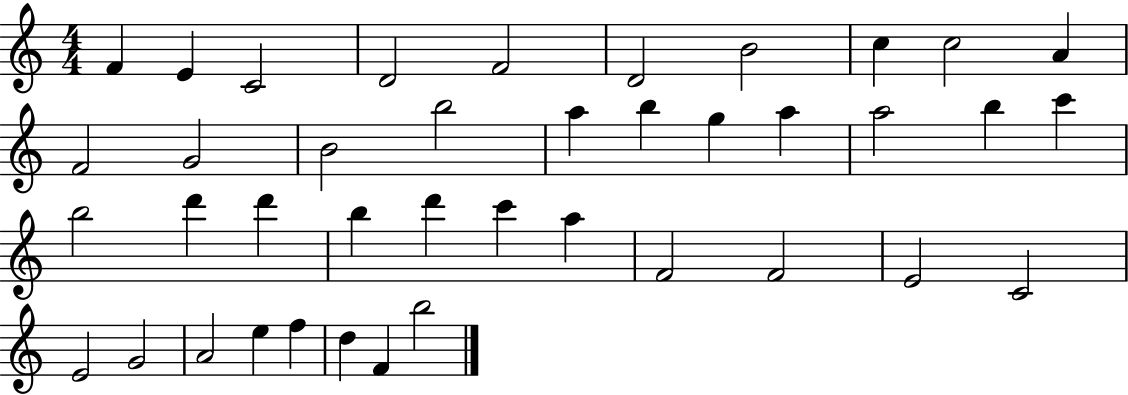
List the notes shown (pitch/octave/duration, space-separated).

F4/q E4/q C4/h D4/h F4/h D4/h B4/h C5/q C5/h A4/q F4/h G4/h B4/h B5/h A5/q B5/q G5/q A5/q A5/h B5/q C6/q B5/h D6/q D6/q B5/q D6/q C6/q A5/q F4/h F4/h E4/h C4/h E4/h G4/h A4/h E5/q F5/q D5/q F4/q B5/h